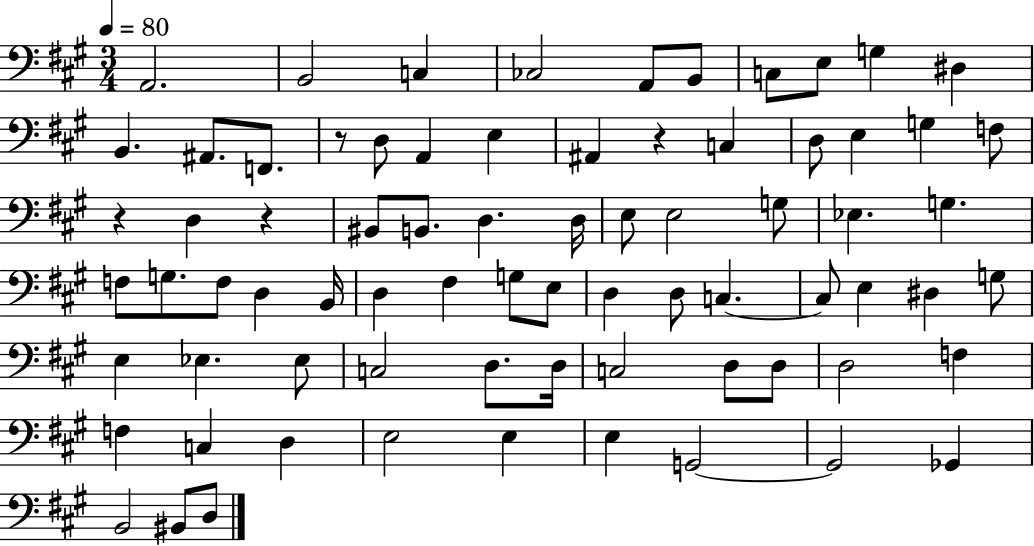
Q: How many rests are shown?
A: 4